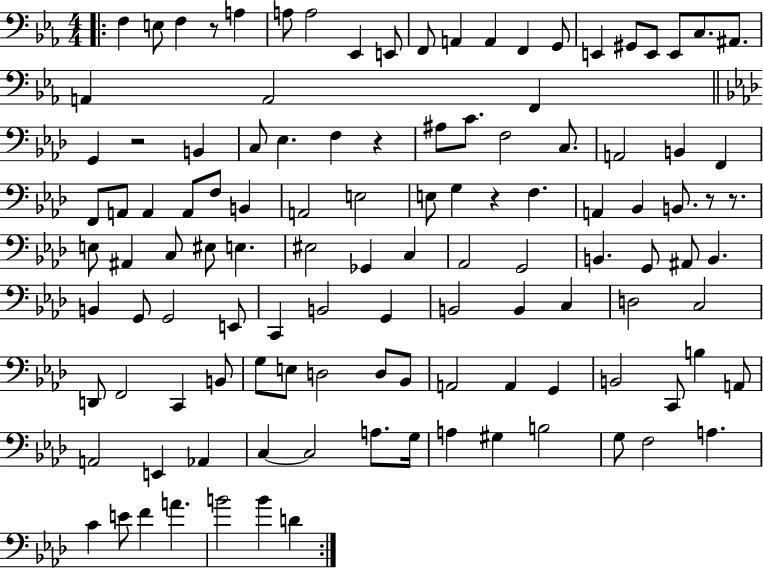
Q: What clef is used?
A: bass